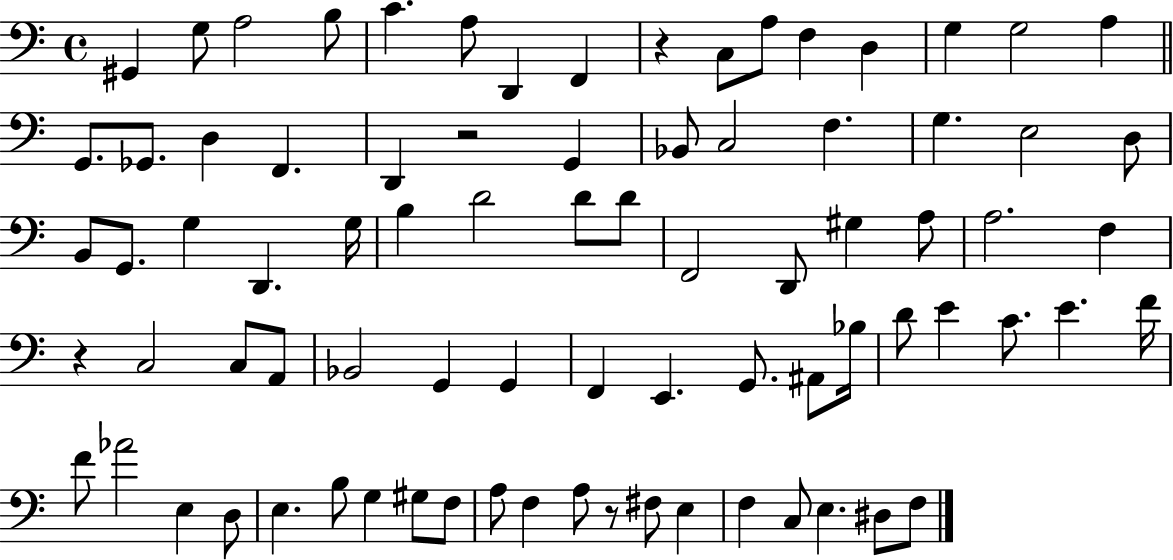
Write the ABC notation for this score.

X:1
T:
M:C
L:1/8
K:C clef=bass
^G,,2 =G, A,4 B, | C3 A, D,,2 F,,2 | z2 C, A, F,2 D,2 | G,2 G,4 A,2 ||
K:C clef=bass
G,,3/2 _G,,3/2 D,2 F,,3 | D,,2 z4 G,,2 | _B,, C,4 F,3 | G,3 E,4 D, |
B,, G,,3/2 G,2 D,,3 G,/2 | B,2 D4 D D | F,,4 D,, ^G,2 A, | A,6 F,2 |
z2 C,4 C, A,, | _B,,4 G,,2 G,,2 | F,,2 E,,3 G,,3/2 ^A,, _B,/2 | D E2 C3/2 E3 F/2 |
F _A4 E,2 D, | E,3 B, G,2 ^G, F, | A, F,2 A, z ^F, E,2 | F,2 C, E,3 ^D, F, |]